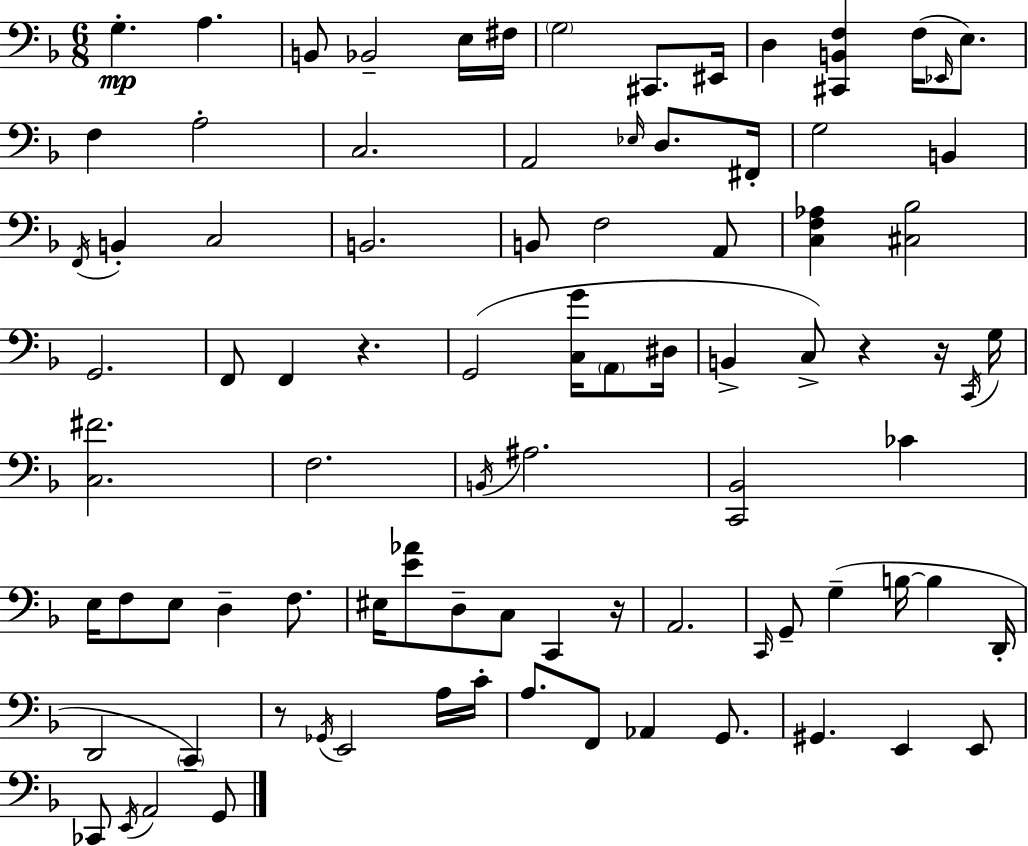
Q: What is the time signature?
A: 6/8